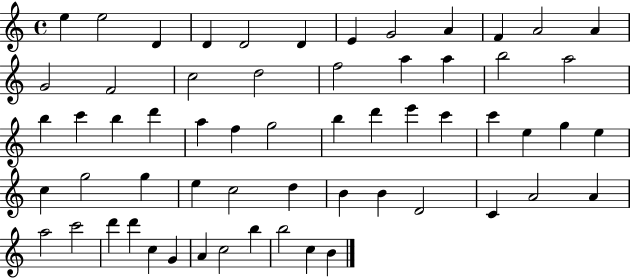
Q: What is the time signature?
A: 4/4